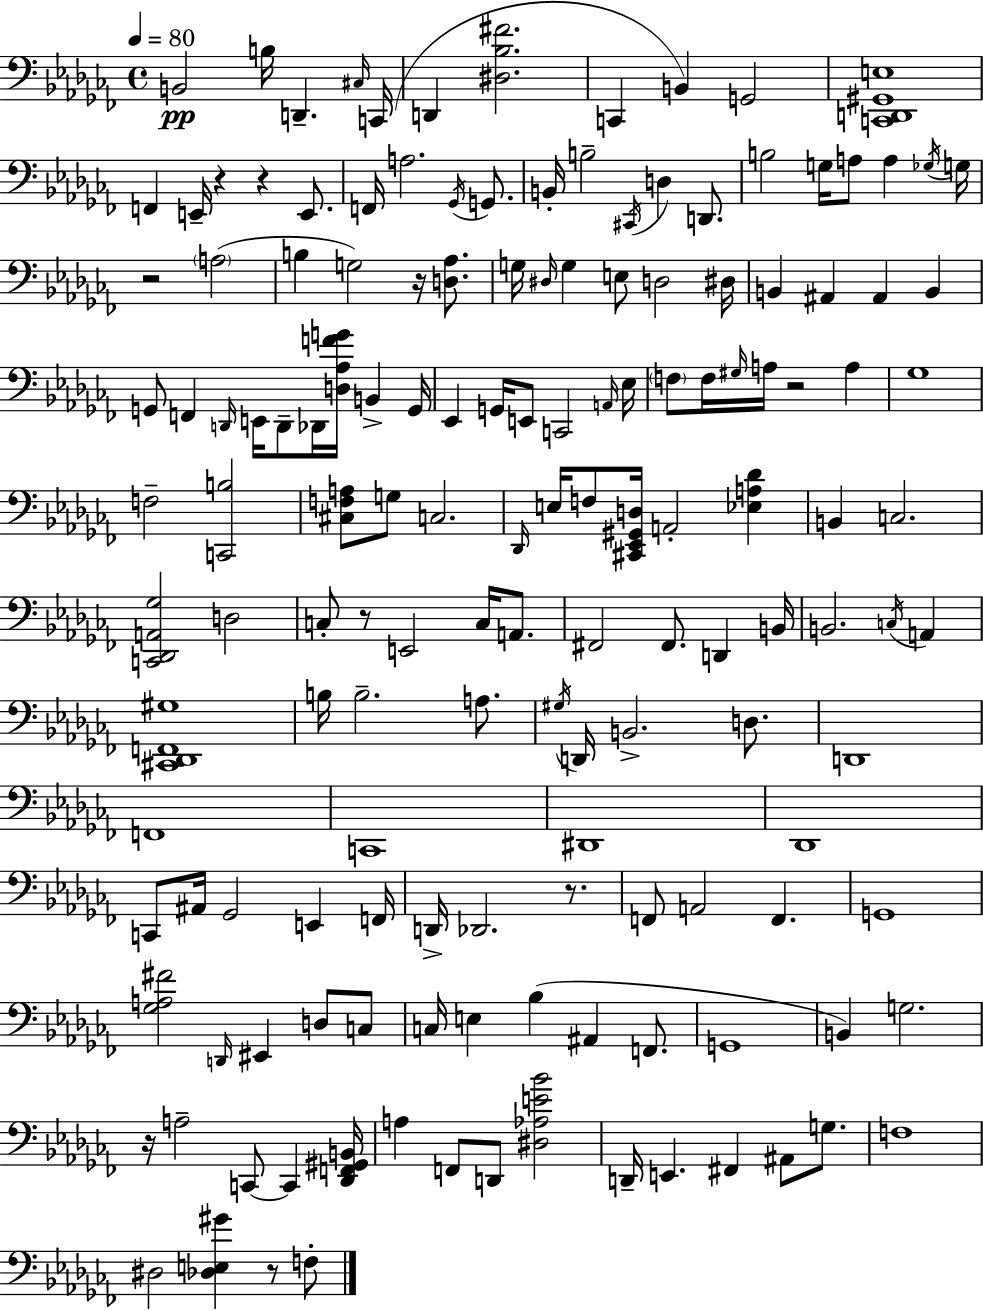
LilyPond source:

{
  \clef bass
  \time 4/4
  \defaultTimeSignature
  \key aes \minor
  \tempo 4 = 80
  b,2\pp b16 d,4.-- \grace { cis16 }( c,16 | d,4 <dis bes fis'>2. | c,4 b,4) g,2 | <c, d, gis, e>1 | \break f,4 e,16-- r4 r4 e,8. | f,16 a2. \acciaccatura { ges,16 } g,8. | b,16-. b2-- \acciaccatura { cis,16 } d4 d,8. | b2 g16 a8 a4 \acciaccatura { ges16 } g16 | \break r2 \parenthesize a2( | b4 g2) r16 <d aes>8. | g16 \grace { dis16 } g4 e8 d2 dis16 | b,4 ais,4 ais,4 b,4 | \break g,8 f,4 \grace { d,16 } e,16 d,8-- des,16 <d aes f' g'>16 b,4-> g,16 | ees,4 g,16 e,8 c,2 \grace { a,16 } ees16 | \parenthesize f8 f16 \grace { gis16 } a16 r2 a4 | ges1 | \break f2-- <c, b>2 | <cis f a>8 g8 c2. | \grace { des,16 } e16 f8 <cis, ees, gis, d>16 a,2-. <ees a des'>4 | b,4 c2. | \break <c, des, a, ges>2 d2 | c8-. r8 e,2 c16 a,8. | fis,2 fis,8. d,4 b,16 | b,2. \acciaccatura { c16 } a,4 | \break <cis, des, f, gis>1 | b16 b2.-- a8. | \acciaccatura { gis16 } d,16 b,2.-> d8. | d,1 | \break f,1 | c,1 | dis,1 | des,1 | \break c,8 ais,16 ges,2 e,4 f,16 | d,16-> des,2. r8. | f,8 a,2 f,4. | g,1 | \break <ges a fis'>2 \grace { d,16 } eis,4 d8 c8 | c16 e4 bes4( ais,4 f,8. | g,1 | b,4) g2. | \break r16 a2-- c,8~ c,4 <des, f, gis, b,>16 | a4 f,8 d,8 <dis aes e' bes'>2 | d,16-- e,4. fis,4 ais,8 g8. | f1 | \break dis2 <des e gis'>4 r8 f8-. | \bar "|."
}